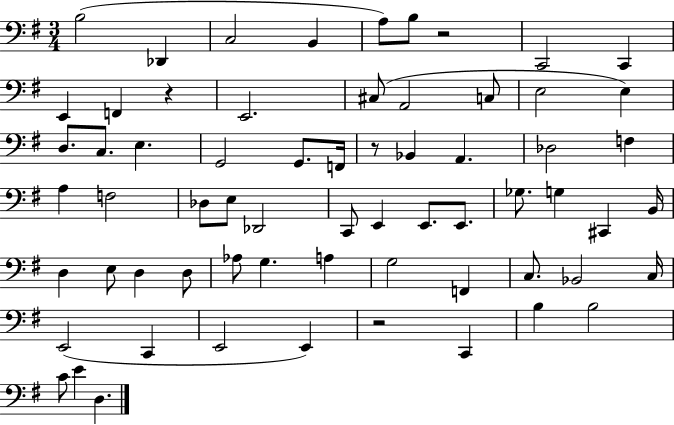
{
  \clef bass
  \numericTimeSignature
  \time 3/4
  \key g \major
  b2( des,4 | c2 b,4 | a8) b8 r2 | c,2 c,4 | \break e,4 f,4 r4 | e,2. | cis8( a,2 c8 | e2 e4) | \break d8. c8. e4. | g,2 g,8. f,16 | r8 bes,4 a,4. | des2 f4 | \break a4 f2 | des8 e8 des,2 | c,8 e,4 e,8. e,8. | ges8. g4 cis,4 b,16 | \break d4 e8 d4 d8 | aes8 g4. a4 | g2 f,4 | c8. bes,2 c16 | \break e,2( c,4 | e,2 e,4) | r2 c,4 | b4 b2 | \break c'8 e'4 d4. | \bar "|."
}